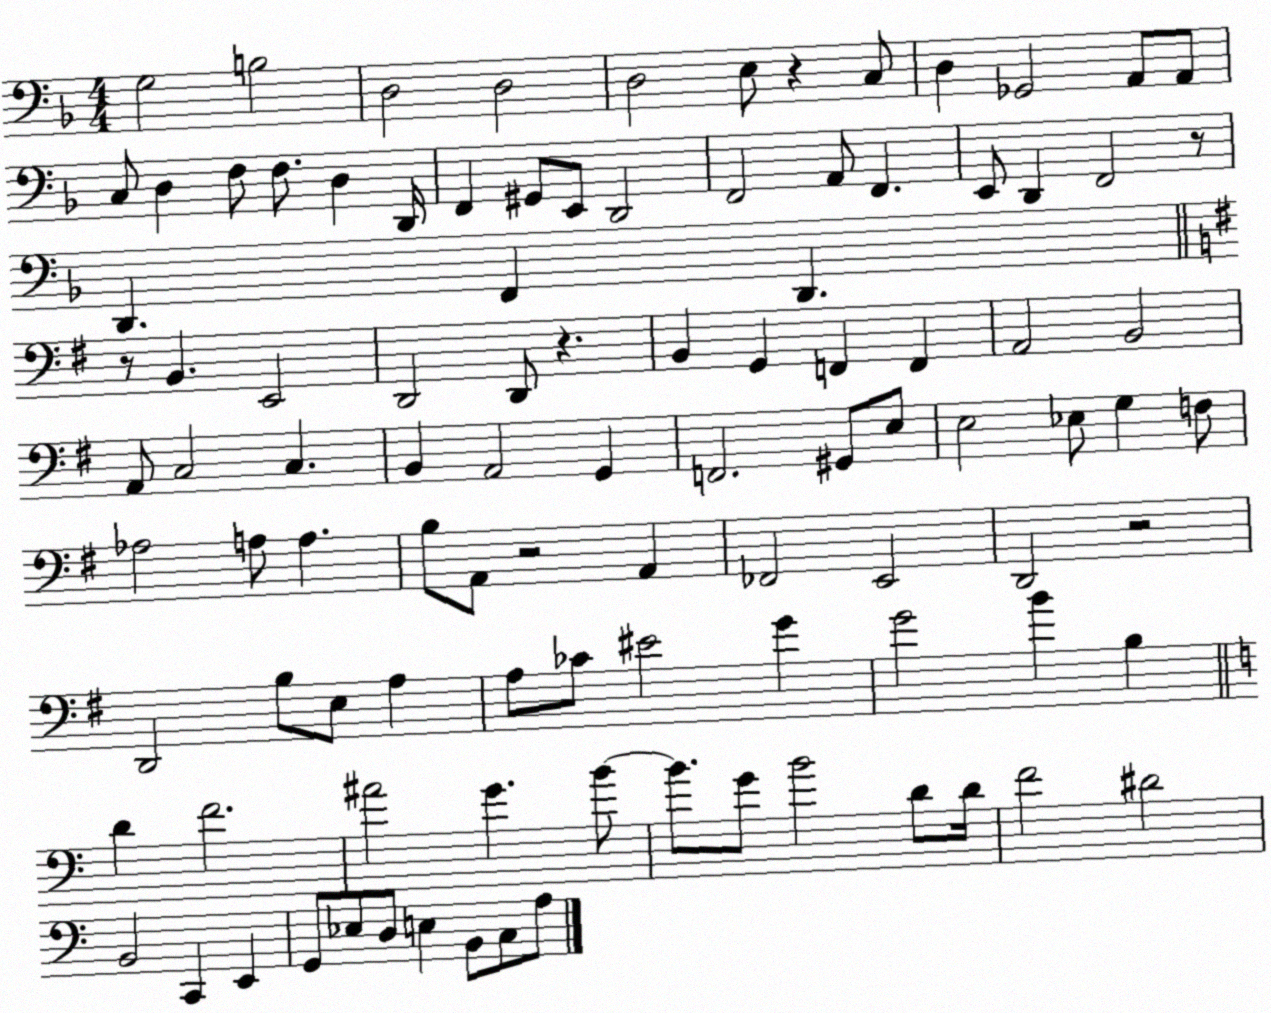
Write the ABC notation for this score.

X:1
T:
M:4/4
L:1/8
K:F clef=bass
G,4 =B,4 | D,4 D,4 | D,4 E, z2 C, | D,2 _G,,4 A,, A,, |
C, D,2 F, F,3/2 D,2 D,,/2 | F,,2 ^G,, E,, D,,4 | F,,4 A,, F,,3 | E,, D,,2 F,,4 z |
D,,3 F,,2 D,,3 ||
K:G clef=bass
z B,,3 E,,4 | D,,4 D,, z3 | B,,2 G,,2 =F,,2 =F,,2 | A,,4 B,,4 |
A,, C,4 C,3 | B,,2 A,,4 G,,2 | =F,,6 ^G,, E, | E,4 _E, G,2 =F, |
_A,4 =A, =A,3 | B, A,, z4 A,,2 | _F,,4 E,,4 | D,,4 z4 |
D,,4 B, E, A,2 | A, _C ^E4 G2 | G4 B2 B,2 ||
K:Am clef=bass
D2 F6 | ^A4 G3 B- | B3/2 G B4 D D/2 | F4 ^D4 |
B,,4 C,,2 E,,2 | G,, _E, D, =E,2 B,, C, A, |]